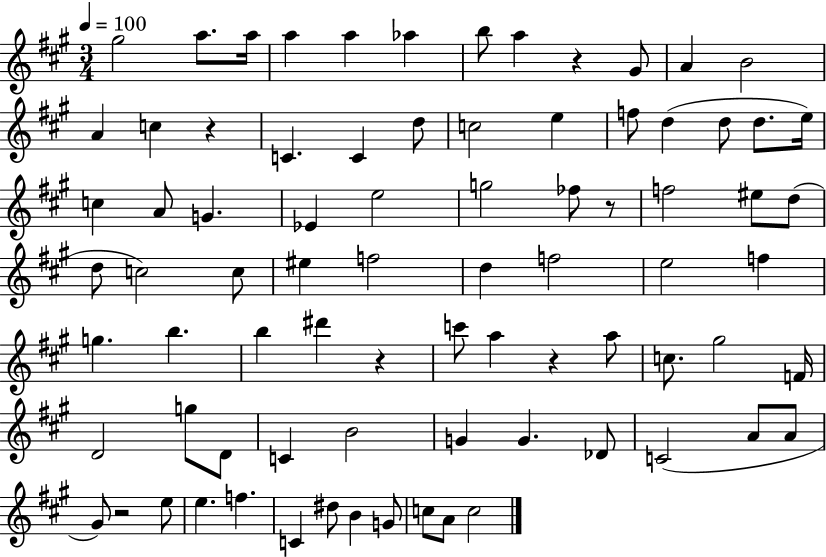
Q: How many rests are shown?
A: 6